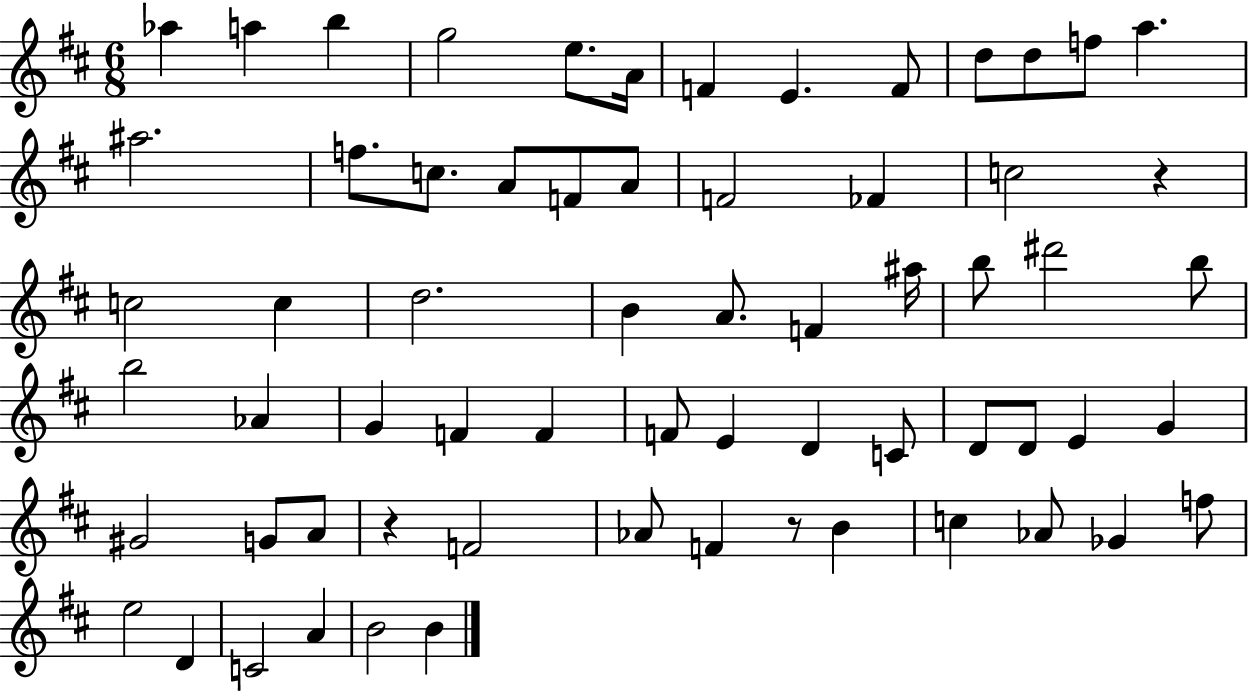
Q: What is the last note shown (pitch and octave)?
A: B4